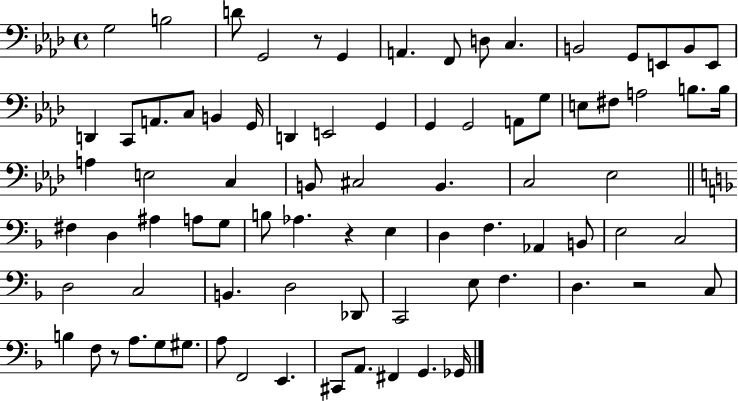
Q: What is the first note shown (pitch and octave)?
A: G3